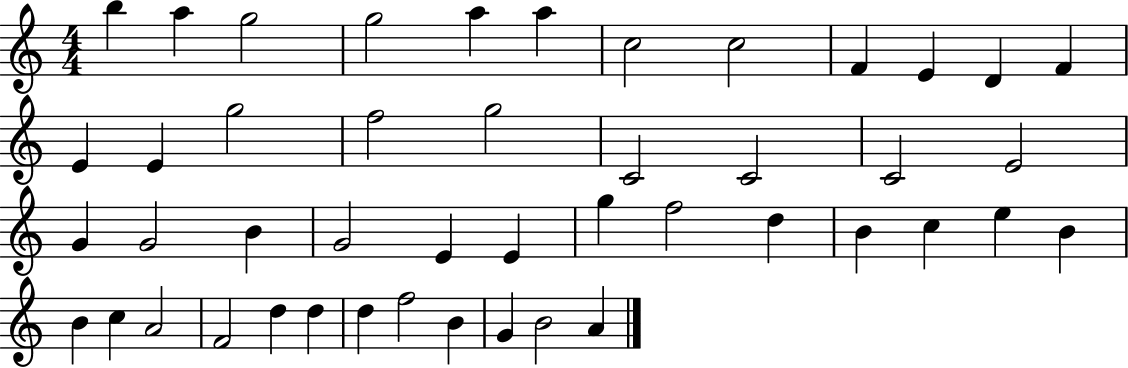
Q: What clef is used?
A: treble